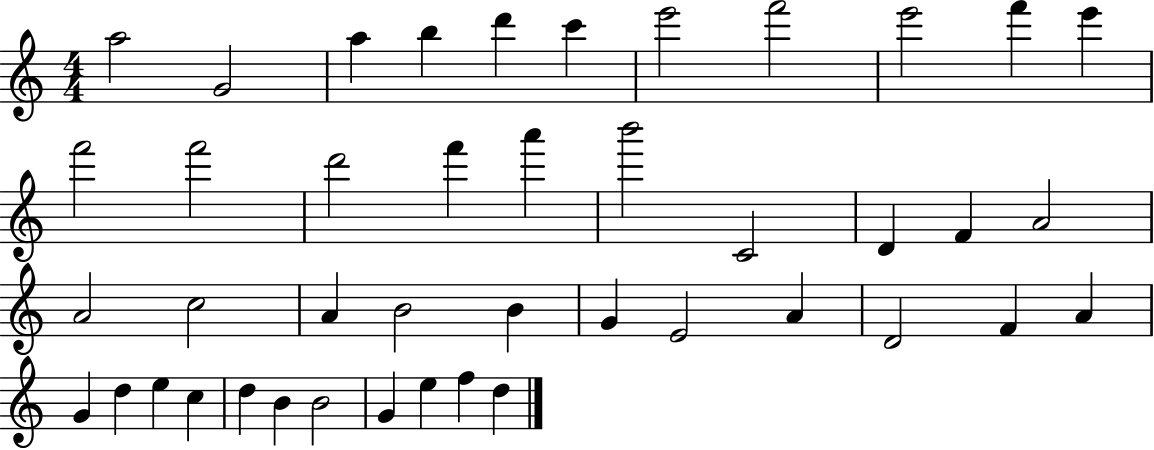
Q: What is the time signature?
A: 4/4